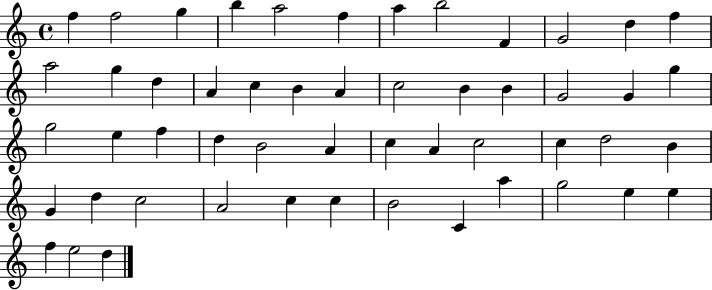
F5/q F5/h G5/q B5/q A5/h F5/q A5/q B5/h F4/q G4/h D5/q F5/q A5/h G5/q D5/q A4/q C5/q B4/q A4/q C5/h B4/q B4/q G4/h G4/q G5/q G5/h E5/q F5/q D5/q B4/h A4/q C5/q A4/q C5/h C5/q D5/h B4/q G4/q D5/q C5/h A4/h C5/q C5/q B4/h C4/q A5/q G5/h E5/q E5/q F5/q E5/h D5/q